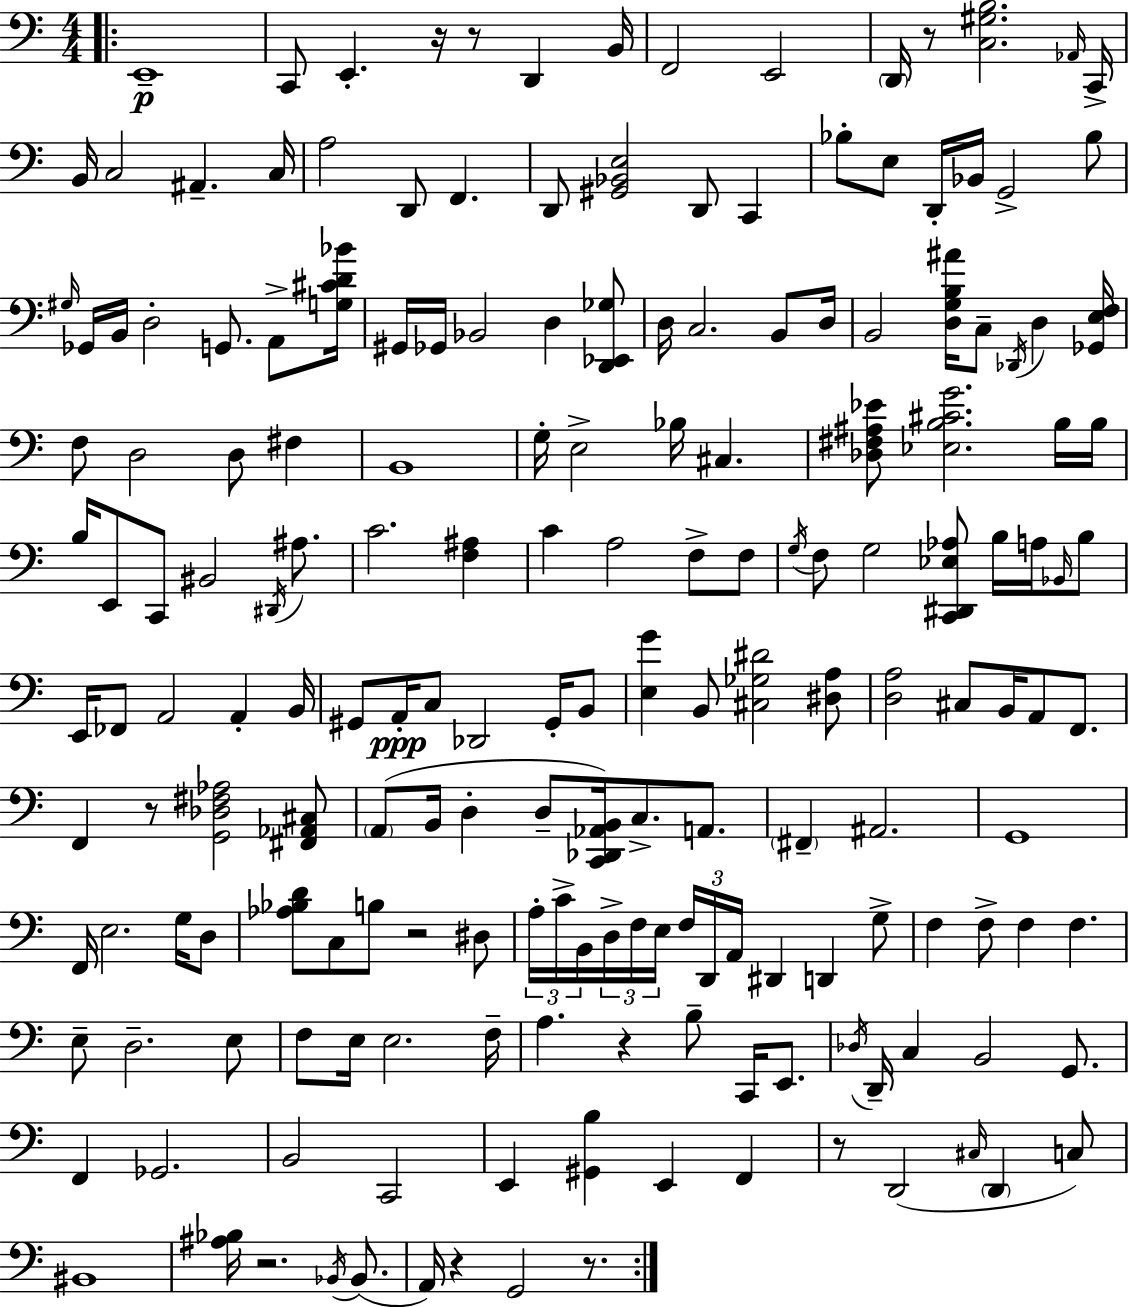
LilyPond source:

{
  \clef bass
  \numericTimeSignature
  \time 4/4
  \key a \minor
  \repeat volta 2 { \bar ".|:" e,1--\p | c,8 e,4.-. r16 r8 d,4 b,16 | f,2 e,2 | \parenthesize d,16 r8 <c gis b>2. \grace { aes,16 } c,16-> | \break b,16 c2 ais,4.-- c16 | a2 d,8 f,4. | d,8 <gis, bes, e>2 d,8 c,4 | bes8-. e8 d,16-. bes,16 g,2-> bes8 | \break \grace { gis16 } ges,16 b,16 d2-. g,8. a,8-> <g cis' d' bes'>16 | gis,16 ges,16 bes,2 d4 <d, ees, ges>8 | d16 c2. b,8 d16 | b,2 <d g b ais'>16 c8-- \acciaccatura { des,16 } d4 <ges, e f>16 | \break f8 d2 d8 fis4 | b,1 | g16-. e2-> bes16 cis4. | <des fis ais ees'>8 <ees b cis' g'>2. b16 b16 | \break b16 e,8 c,8 bis,2 \acciaccatura { dis,16 } ais8. | c'2. <f ais>4 | c'4 a2 f8-> f8 | \acciaccatura { g16 } f8 g2 <c, dis, ees aes>8 b16 a16 \grace { bes,16 } b8 | \break e,16 fes,8 a,2 a,4-. b,16 | gis,8 a,16-.\ppp c8 des,2 gis,16-. b,8 | <e g'>4 b,8 <cis ges dis'>2 <dis a>8 | <d a>2 cis8 b,16 a,8 f,8. | \break f,4 r8 <g, des fis aes>2 <fis, aes, cis>8 | \parenthesize a,8( b,16 d4-. d8-- <c, des, aes, b,>16) c8.-> a,8. | \parenthesize fis,4-- ais,2. | g,1 | \break f,16 e2. g16 d8 | <aes bes d'>8 c8 b8 r2 dis8 | \tuplet 3/2 { a16-. c'16-> b,16 } \tuplet 3/2 { d16-> f16 e16 } \tuplet 3/2 { f16 d,16 a,16 } dis,4 d,4 g8-> | f4 f8-> f4 f4. | \break e8-- d2.-- e8 | f8 e16 e2. f16-- | a4. r4 b8-- c,16 e,8. | \acciaccatura { des16 } d,16-- c4 b,2 g,8. | \break f,4 ges,2. | b,2 c,2 | e,4 <gis, b>4 e,4 f,4 | r8 d,2( \grace { cis16 } \parenthesize d,4 c8) | \break bis,1 | <ais bes>16 r2. \acciaccatura { bes,16 }( bes,8. | a,16) r4 g,2 r8. | }
}